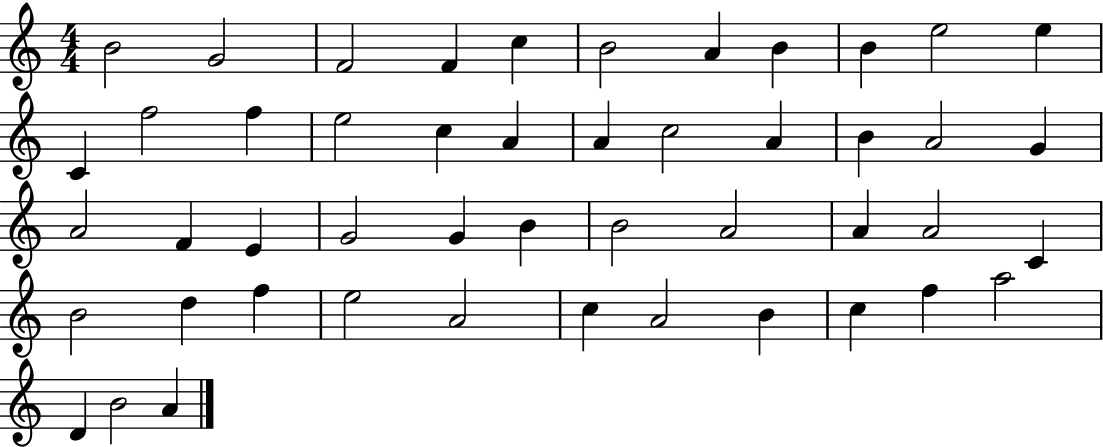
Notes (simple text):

B4/h G4/h F4/h F4/q C5/q B4/h A4/q B4/q B4/q E5/h E5/q C4/q F5/h F5/q E5/h C5/q A4/q A4/q C5/h A4/q B4/q A4/h G4/q A4/h F4/q E4/q G4/h G4/q B4/q B4/h A4/h A4/q A4/h C4/q B4/h D5/q F5/q E5/h A4/h C5/q A4/h B4/q C5/q F5/q A5/h D4/q B4/h A4/q